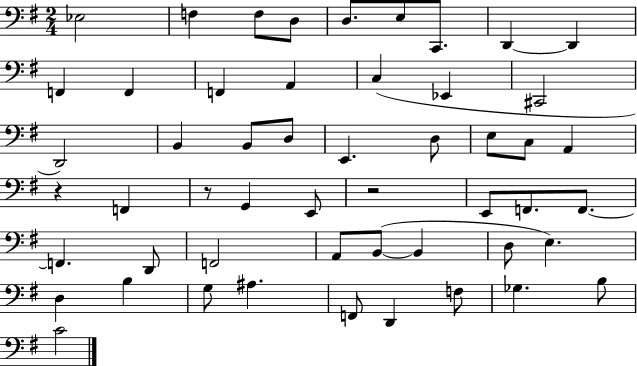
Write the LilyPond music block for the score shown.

{
  \clef bass
  \numericTimeSignature
  \time 2/4
  \key g \major
  ees2 | f4 f8 d8 | d8. e8 c,8. | d,4~ d,4 | \break f,4 f,4 | f,4 a,4 | c4( ees,4 | cis,2 | \break d,2) | b,4 b,8 d8 | e,4. d8 | e8 c8 a,4 | \break r4 f,4 | r8 g,4 e,8 | r2 | e,8 f,8. f,8.~ | \break f,4. d,8 | f,2 | a,8 b,8~( b,4 | d8 e4.) | \break d4 b4 | g8 ais4. | f,8 d,4 f8 | ges4. b8 | \break c'2 | \bar "|."
}